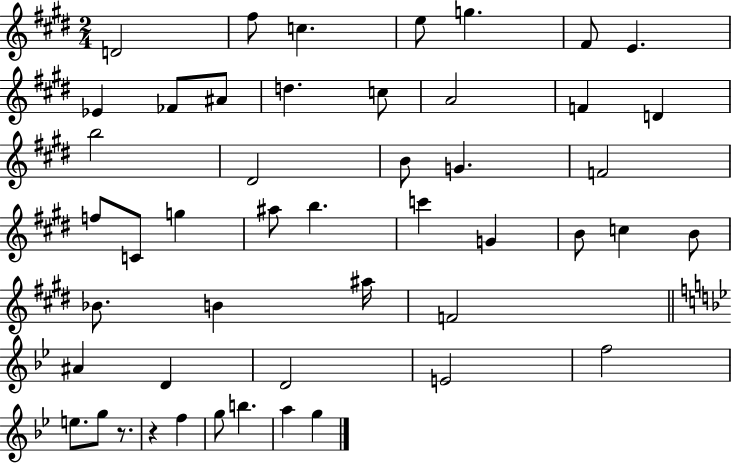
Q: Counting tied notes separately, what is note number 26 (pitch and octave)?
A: C6